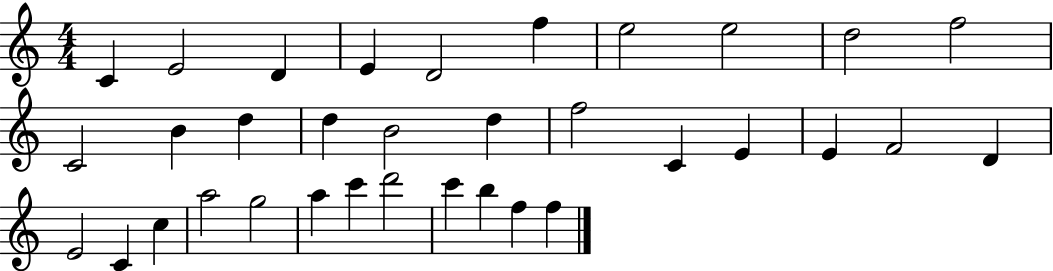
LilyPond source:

{
  \clef treble
  \numericTimeSignature
  \time 4/4
  \key c \major
  c'4 e'2 d'4 | e'4 d'2 f''4 | e''2 e''2 | d''2 f''2 | \break c'2 b'4 d''4 | d''4 b'2 d''4 | f''2 c'4 e'4 | e'4 f'2 d'4 | \break e'2 c'4 c''4 | a''2 g''2 | a''4 c'''4 d'''2 | c'''4 b''4 f''4 f''4 | \break \bar "|."
}